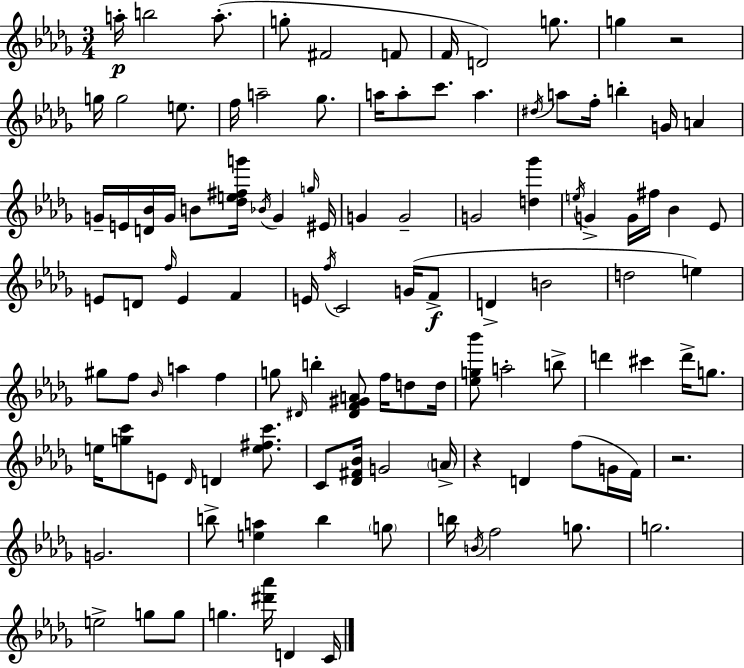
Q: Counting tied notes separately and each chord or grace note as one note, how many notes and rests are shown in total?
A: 113